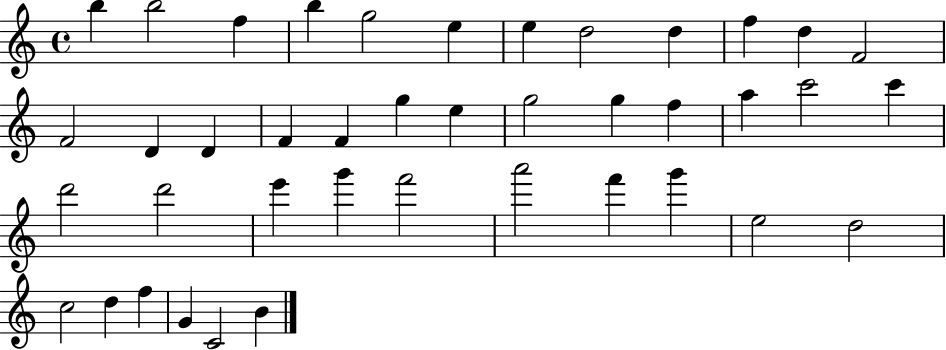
B5/q B5/h F5/q B5/q G5/h E5/q E5/q D5/h D5/q F5/q D5/q F4/h F4/h D4/q D4/q F4/q F4/q G5/q E5/q G5/h G5/q F5/q A5/q C6/h C6/q D6/h D6/h E6/q G6/q F6/h A6/h F6/q G6/q E5/h D5/h C5/h D5/q F5/q G4/q C4/h B4/q